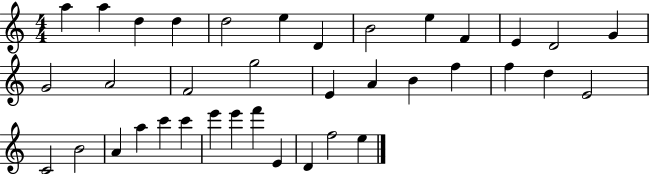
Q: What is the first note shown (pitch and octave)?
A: A5